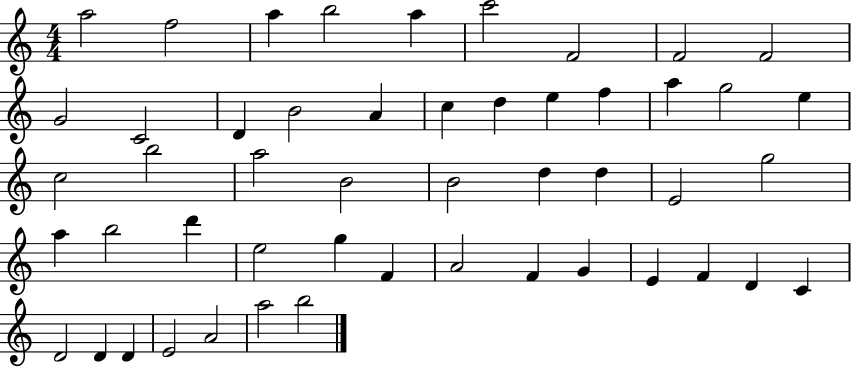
A5/h F5/h A5/q B5/h A5/q C6/h F4/h F4/h F4/h G4/h C4/h D4/q B4/h A4/q C5/q D5/q E5/q F5/q A5/q G5/h E5/q C5/h B5/h A5/h B4/h B4/h D5/q D5/q E4/h G5/h A5/q B5/h D6/q E5/h G5/q F4/q A4/h F4/q G4/q E4/q F4/q D4/q C4/q D4/h D4/q D4/q E4/h A4/h A5/h B5/h